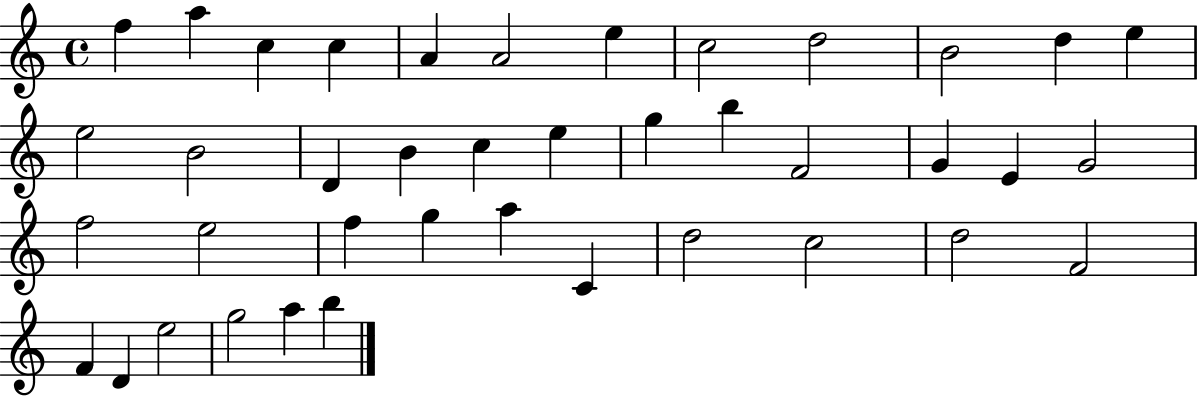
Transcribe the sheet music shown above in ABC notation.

X:1
T:
M:C
L:1/8
K:C
f2 a2 c2 c2 | A2 A4 e2 | c4 d4 | B4 d2 e2 |
e4 B4 | D2 B2 c2 e2 | g2 b2 F4 | G2 E2 G4 |
f4 e4 | f2 g2 a2 C2 | d4 c4 | d4 F4 |
F2 D2 e4 | g4 a2 b2 |]